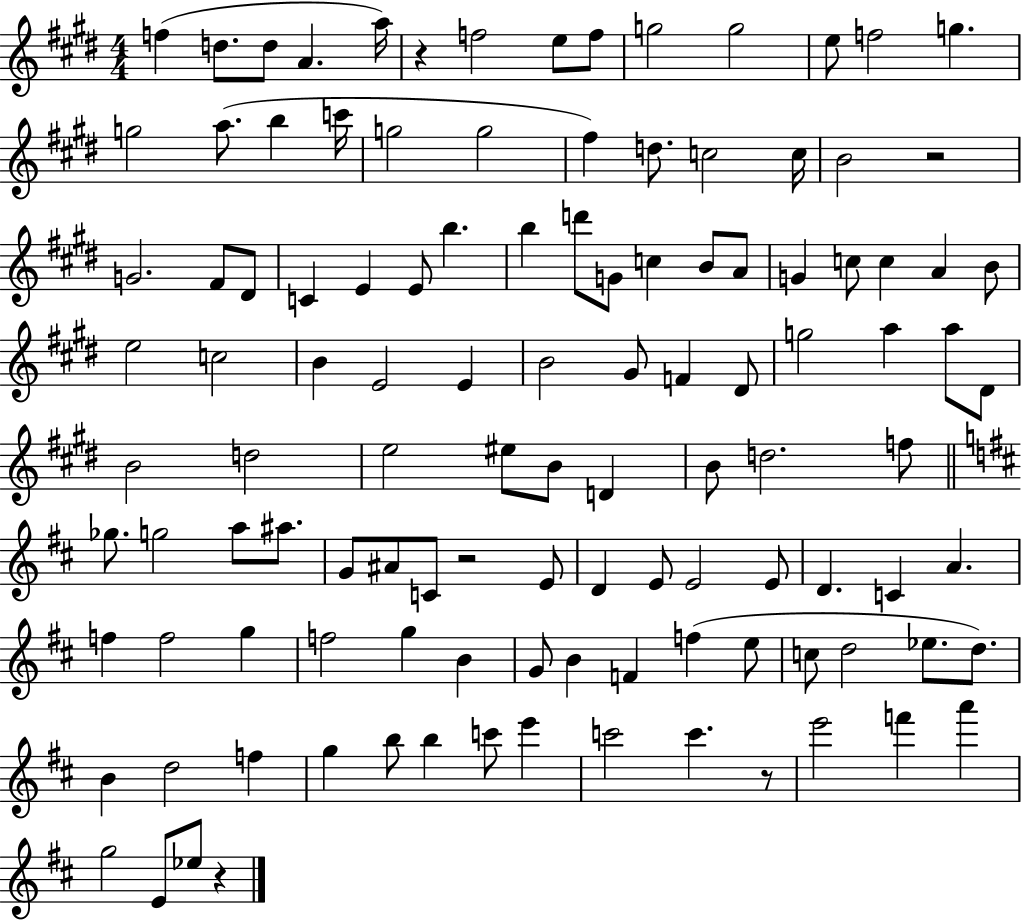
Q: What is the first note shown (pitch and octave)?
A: F5